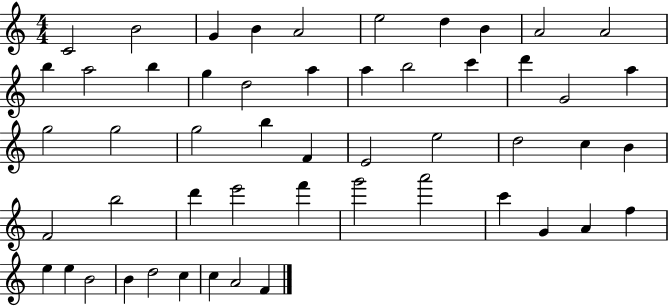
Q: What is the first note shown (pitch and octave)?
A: C4